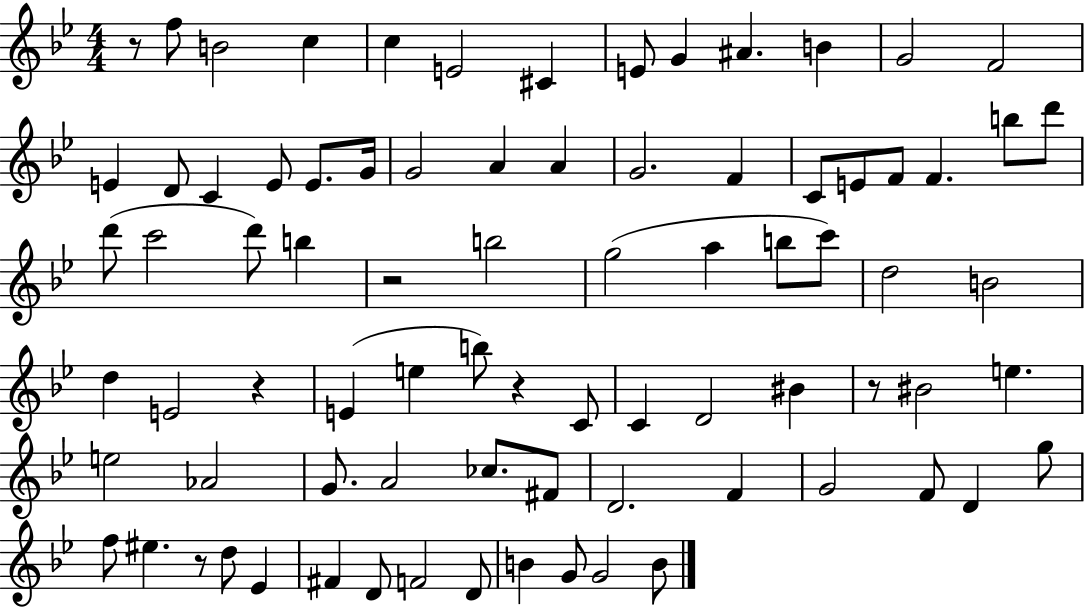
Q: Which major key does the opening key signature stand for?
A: Bb major